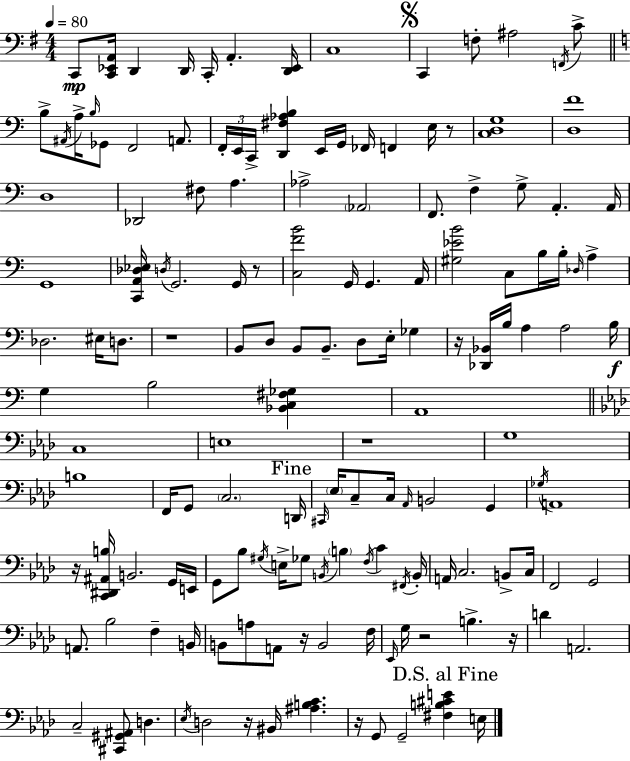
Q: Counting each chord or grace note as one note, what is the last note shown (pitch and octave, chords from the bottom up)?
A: E3